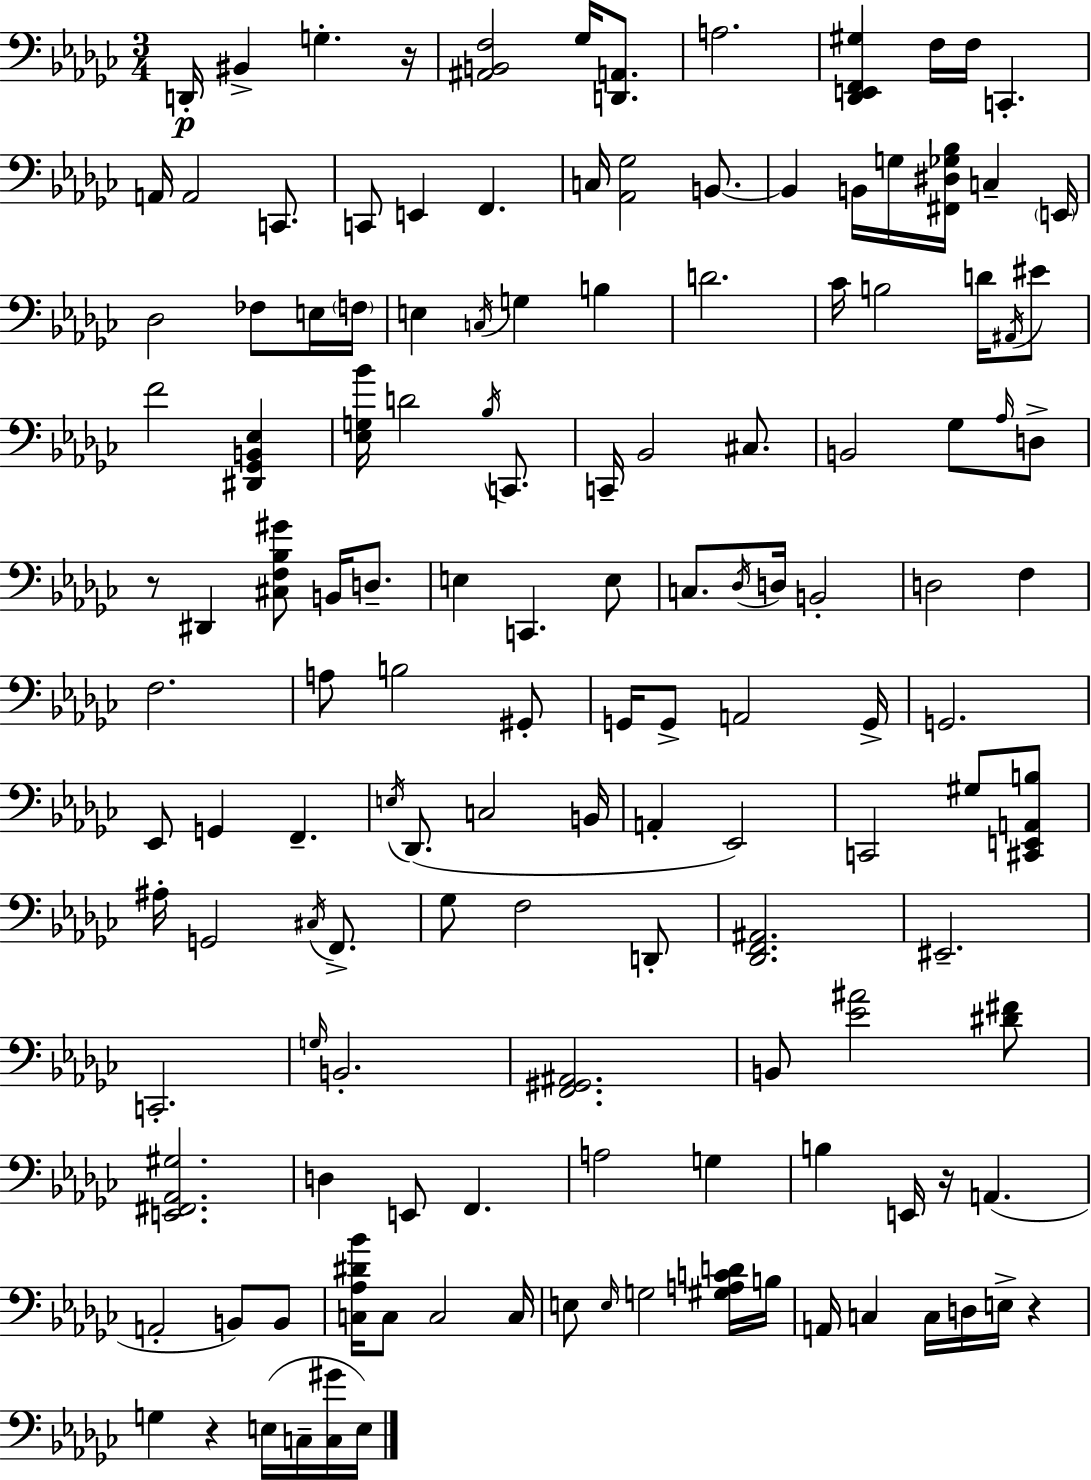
X:1
T:
M:3/4
L:1/8
K:Ebm clef=bass
!p!.=D,,/2 !accent!^B,,2 .=G,3 z/2 | [^A,,=B,,F,]4 G,/2 [=D,,=A,,]3/2 | =A,6 | [D,,=E,,F,,^G,]2 F,/2 F,/2 .=C,,3 |
=A,,/2 =A,,4 =C,,3/2 | =C,, =E,,2 F,,3 | =C,/2 [A,,G,]4 =B,,3/2- | =B,,2 =B,,/2 =G,/2 [^F,,^D,_G,_B,]/2 !tenuto!=C,2 =E,,/2 |
D,4 _F, =E,/2 =F,/2 | =E,2 {/=C,/2} =G,2 =B,2 | =D6 | C/2 =B,4 =D/2 {/^A,,/2} ^E |
F4 [^D,,G,,=B,,E,]2 | [E,=G,B]/2 =D4 {/B,/2} =C,,3/2 | !tenuto!=C,,/2 B,,4 ^C,3/2 | =B,,4 G, {A,/2} !accent!=D, |
z ^D,,2 [^C,F,B,^G] =B,,/2 !tenuto!=D,3/2 | =E,2 =C,,3 =E, | =C,3/2 {/D,/2} =D,/2 .=B,,4 | =D,4 F,2 |
F,6 | =A, =B,4 .^G,, | =G,,/2 !accent!=G,, =A,,4 !accent!=G,,/2 | =G,,6 |
E,, =G,,2 !tenuto!F,,3 | {/=E,/2} (D,,3/2 =C,4 =B,,/2 | .=A,,2 E,,4) | =C,,4 ^G, [^C,,=E,,=A,,=B,] |
.^A,/2 =G,,4 {/^C,/2} !accent!F,,3/2 | G, F,4 .=D,, | [D,,F,,^A,,]6 | !tenuto!^E,,6 |
.=C,,6 | {=G,/2} .=B,,6 | [F,,^G,,^A,,]6 | =B,, [E^A]4 [^D^F] |
[=E,,^F,,A,,^G,]6 | =D,2 =E,, F,,3 | =A,4 =G,2 | =B,2 =E,,/2 z/2 (=A,,3 |
.=A,,4 =B,,) =B,, | [=C,A,^DB]/2 =C, =C,4 =C,/2 | =E, {=E,/2} =G,4 [^G,=A,=C=D]/2 =B,/2 | =A,,/2 =C,2 =C,/2 =D,/2 !accent!=E,/2 z2 |
=G,2 z2 (=E,/2 !tenuto!=C,/2 [=C,^G]/2 =E,/2) |]